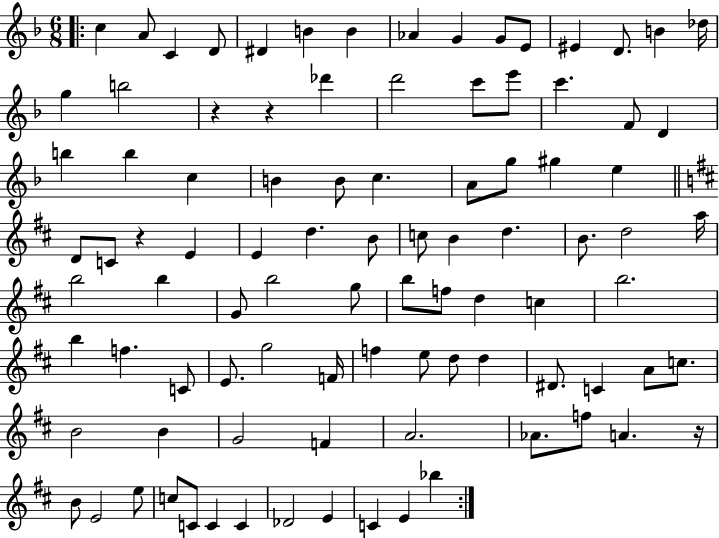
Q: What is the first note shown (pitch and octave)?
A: C5